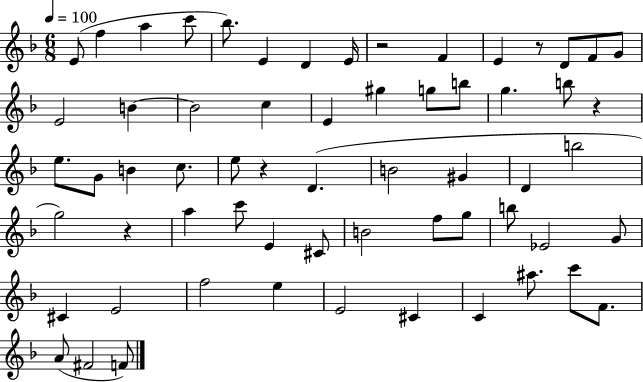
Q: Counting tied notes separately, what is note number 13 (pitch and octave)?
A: G4